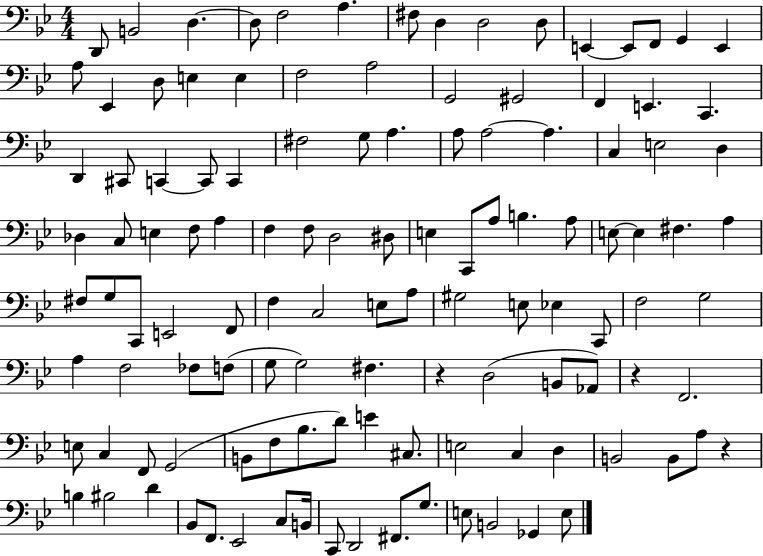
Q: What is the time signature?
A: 4/4